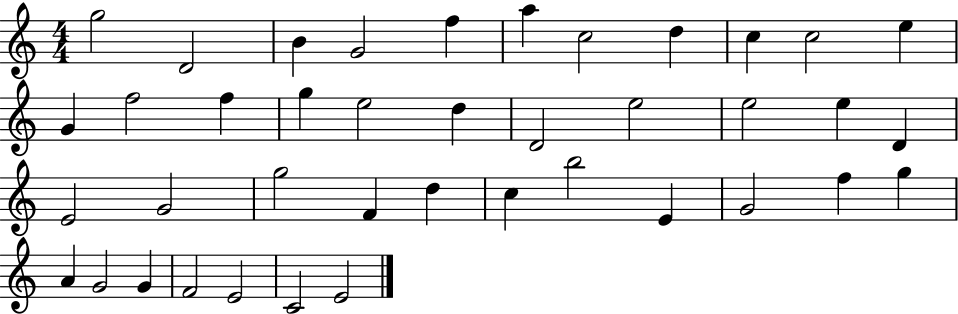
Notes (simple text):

G5/h D4/h B4/q G4/h F5/q A5/q C5/h D5/q C5/q C5/h E5/q G4/q F5/h F5/q G5/q E5/h D5/q D4/h E5/h E5/h E5/q D4/q E4/h G4/h G5/h F4/q D5/q C5/q B5/h E4/q G4/h F5/q G5/q A4/q G4/h G4/q F4/h E4/h C4/h E4/h